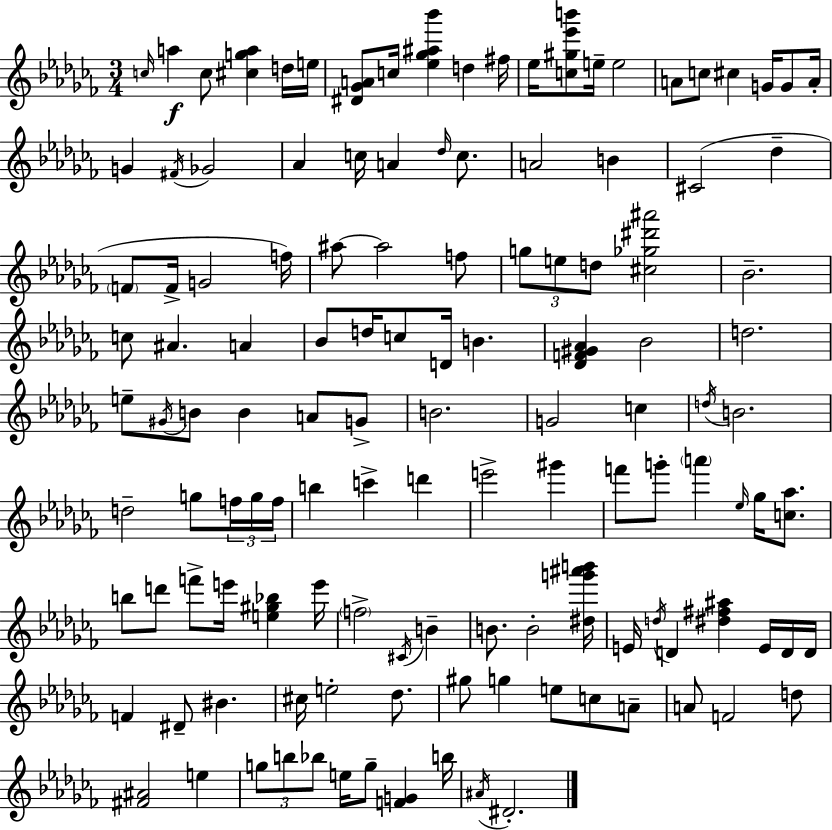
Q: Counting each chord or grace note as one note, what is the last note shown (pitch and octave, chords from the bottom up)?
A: D#4